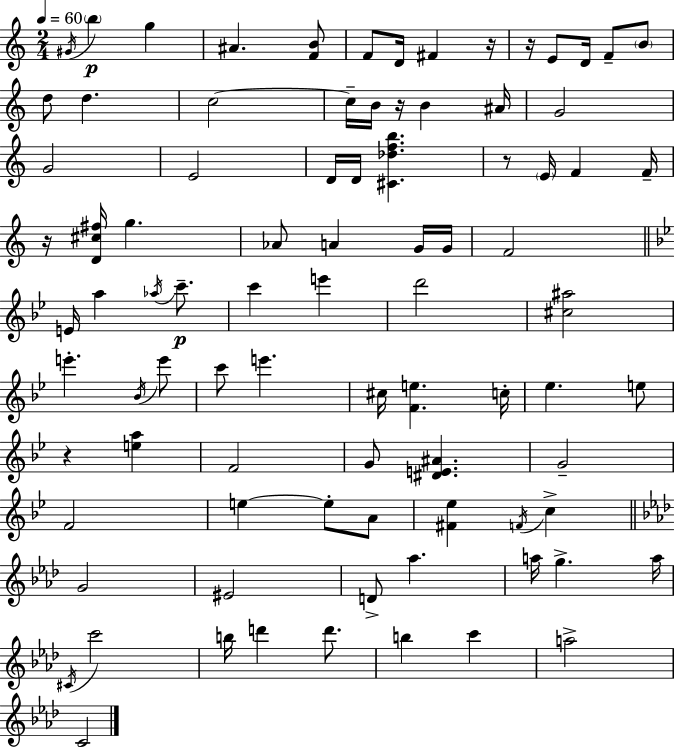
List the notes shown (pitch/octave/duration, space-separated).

{G#4/s} B5/q G5/q A#4/q. [F4,B4]/e F4/e D4/s F#4/q R/s R/s E4/e D4/s F4/e B4/e D5/e D5/q. C5/h C5/s B4/s R/s B4/q A#4/s G4/h G4/h E4/h D4/s D4/s [C#4,Db5,F5,B5]/q. R/e E4/s F4/q F4/s R/s [D4,C#5,F#5]/s G5/q. Ab4/e A4/q G4/s G4/s F4/h E4/s A5/q {Ab5/s} C6/e. C6/q E6/q D6/h [C#5,A#5]/h E6/q. {Bb4/s} E6/e C6/e E6/q. C#5/s [F4,E5]/q. C5/s Eb5/q. E5/e R/q [E5,A5]/q F4/h G4/e [D#4,E4,A#4]/q. G4/h F4/h E5/q E5/e A4/e [F#4,Eb5]/q {F4/s} C5/q G4/h E#4/h D4/e Ab5/q. A5/s G5/q. A5/s {C#4/s} C6/h B5/s D6/q D6/e. B5/q C6/q A5/h C4/h